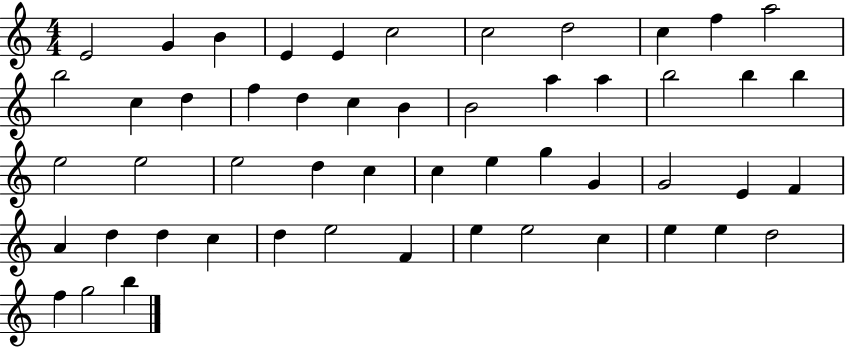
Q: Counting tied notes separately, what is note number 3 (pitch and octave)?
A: B4